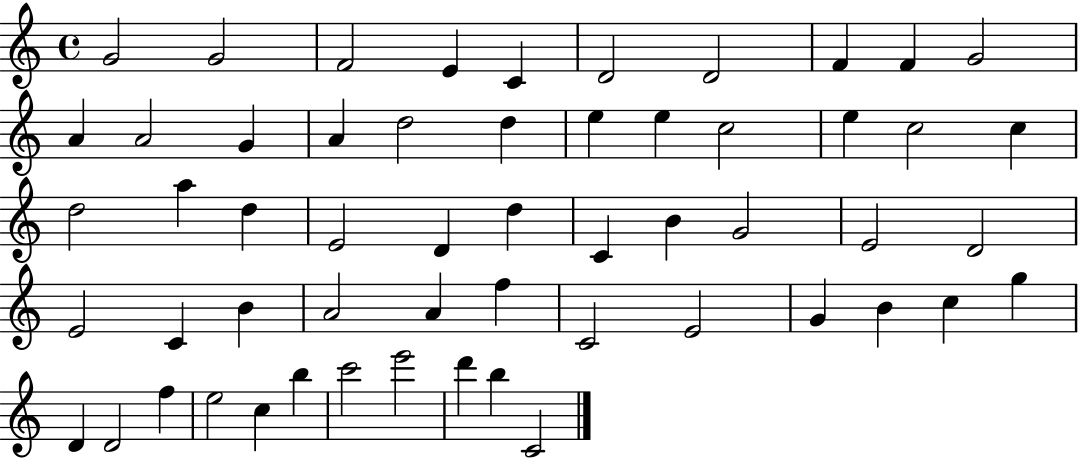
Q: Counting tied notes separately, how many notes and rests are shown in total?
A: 56